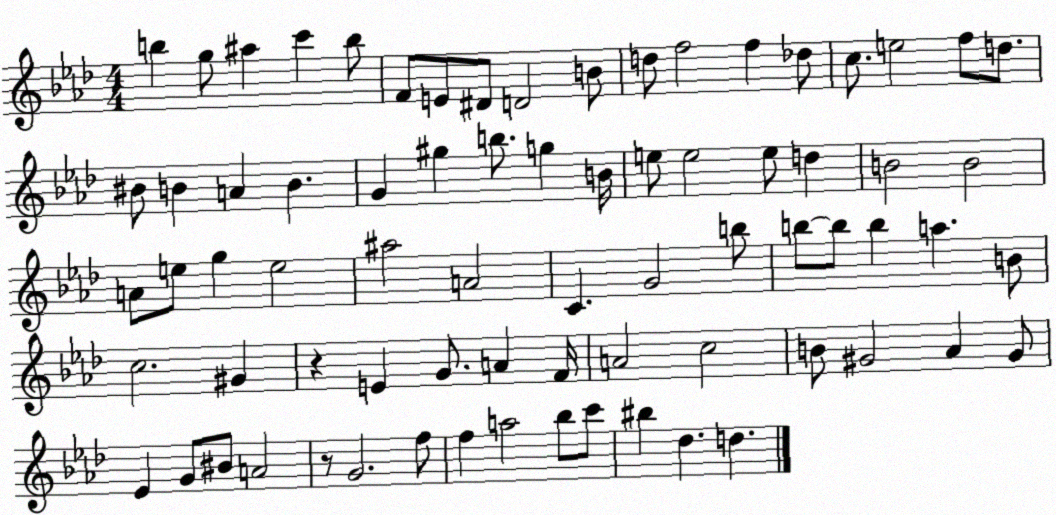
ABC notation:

X:1
T:
M:4/4
L:1/8
K:Ab
=b2 g ^a2 c'2 =b | F =E ^D =D4 =B | =d f4 f2 _d | c3/2 =e4 f =d3/2 |
^B =B2 =A2 =B3 | G2 ^g2 =b3/2 =g2 =B/2 | =e =e4 =e =d2 | =B4 =B4 |
=A =e g2 =e4 | ^a4 =A4 | C3 G4 =b | =b- =b =b2 =a3 =B |
c6 ^G2 | z2 =E2 G3/2 =A2 F/2 | =A4 c4 | =B ^G4 A2 ^G |
E2 G ^B =A4 | z G6 f | f2 =a4 b c' | ^b2 d3 =d3 |]